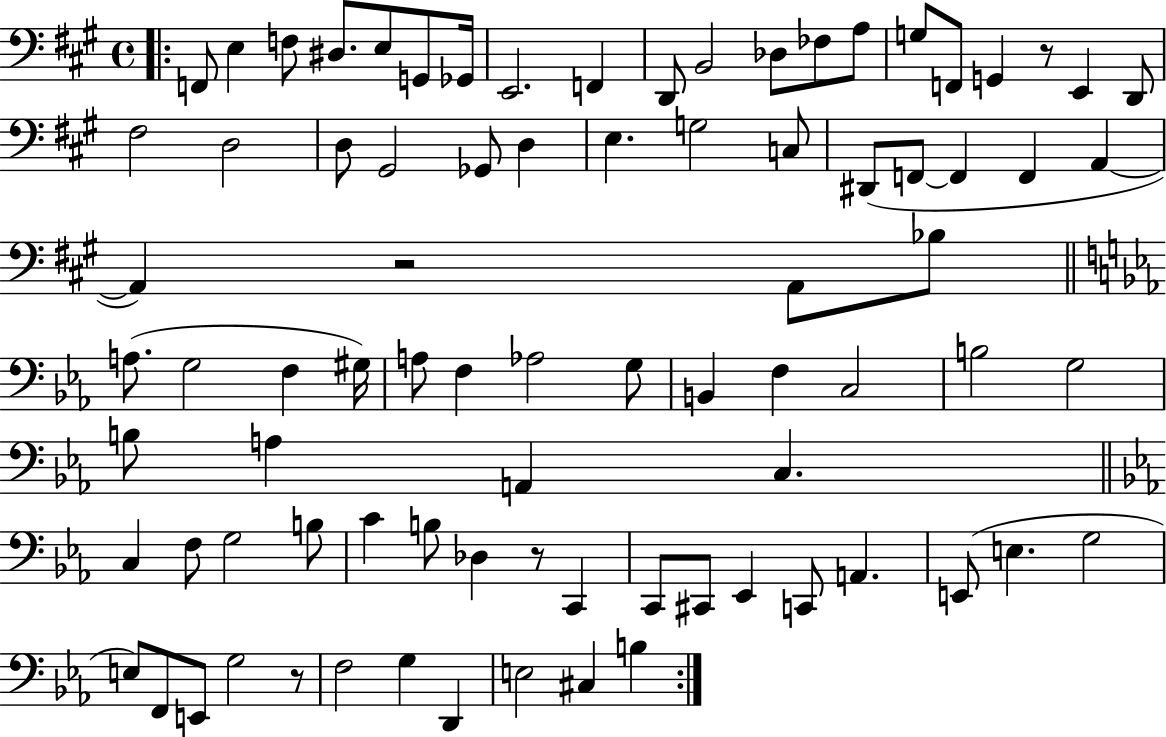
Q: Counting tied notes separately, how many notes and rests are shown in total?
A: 83